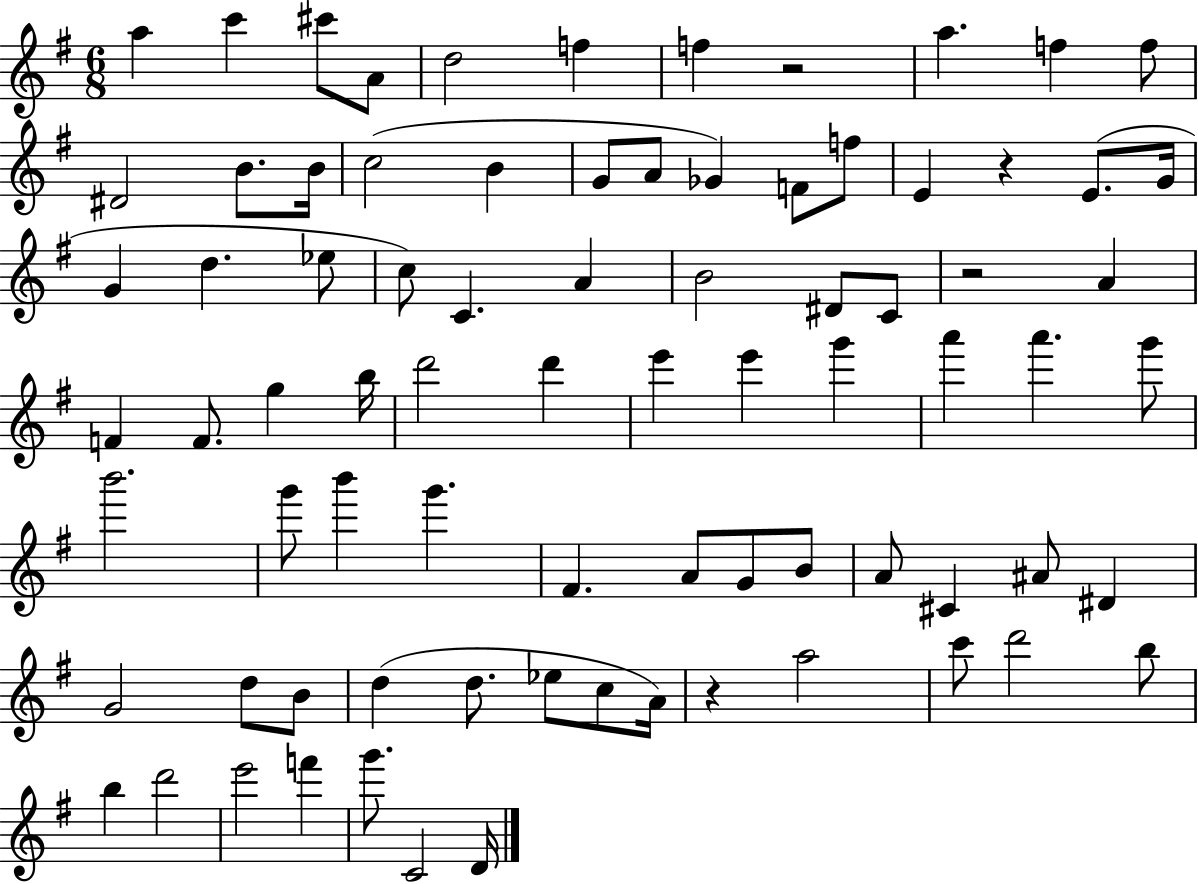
{
  \clef treble
  \numericTimeSignature
  \time 6/8
  \key g \major
  a''4 c'''4 cis'''8 a'8 | d''2 f''4 | f''4 r2 | a''4. f''4 f''8 | \break dis'2 b'8. b'16 | c''2( b'4 | g'8 a'8 ges'4) f'8 f''8 | e'4 r4 e'8.( g'16 | \break g'4 d''4. ees''8 | c''8) c'4. a'4 | b'2 dis'8 c'8 | r2 a'4 | \break f'4 f'8. g''4 b''16 | d'''2 d'''4 | e'''4 e'''4 g'''4 | a'''4 a'''4. g'''8 | \break b'''2. | g'''8 b'''4 g'''4. | fis'4. a'8 g'8 b'8 | a'8 cis'4 ais'8 dis'4 | \break g'2 d''8 b'8 | d''4( d''8. ees''8 c''8 a'16) | r4 a''2 | c'''8 d'''2 b''8 | \break b''4 d'''2 | e'''2 f'''4 | g'''8. c'2 d'16 | \bar "|."
}